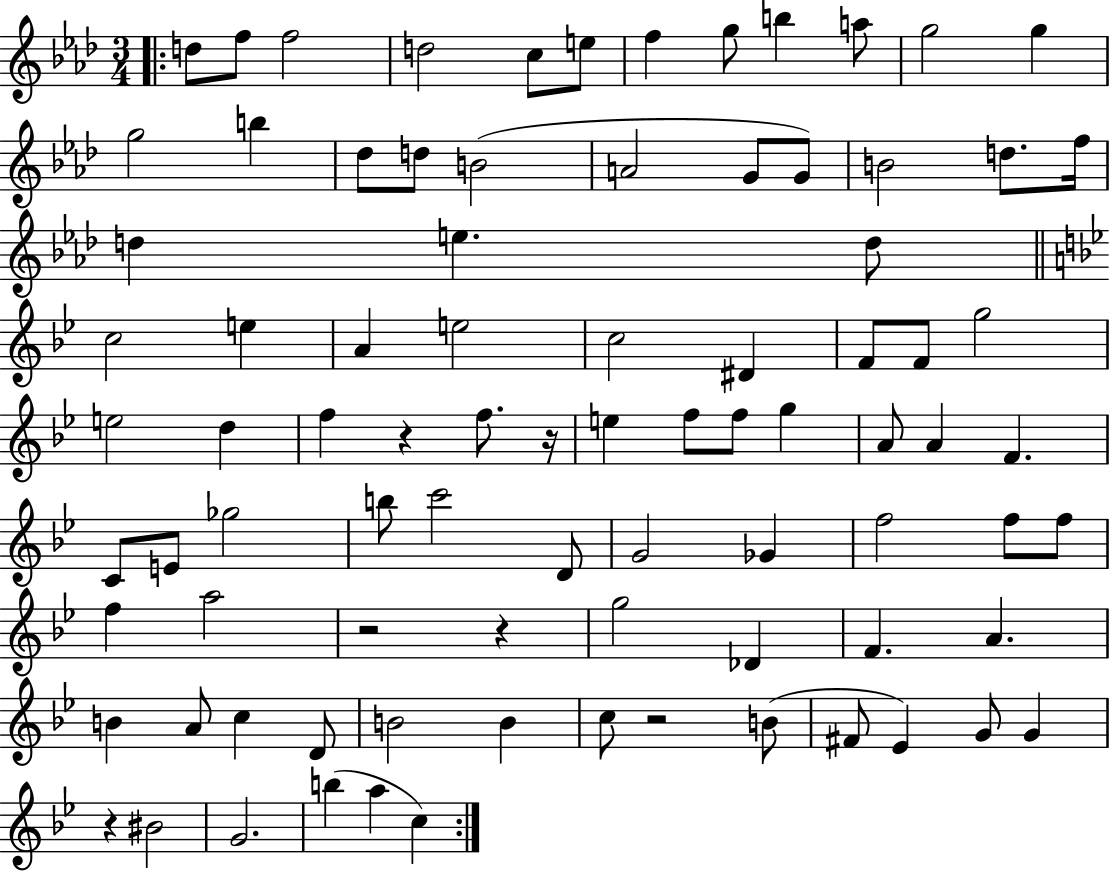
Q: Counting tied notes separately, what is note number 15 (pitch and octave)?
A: Db5